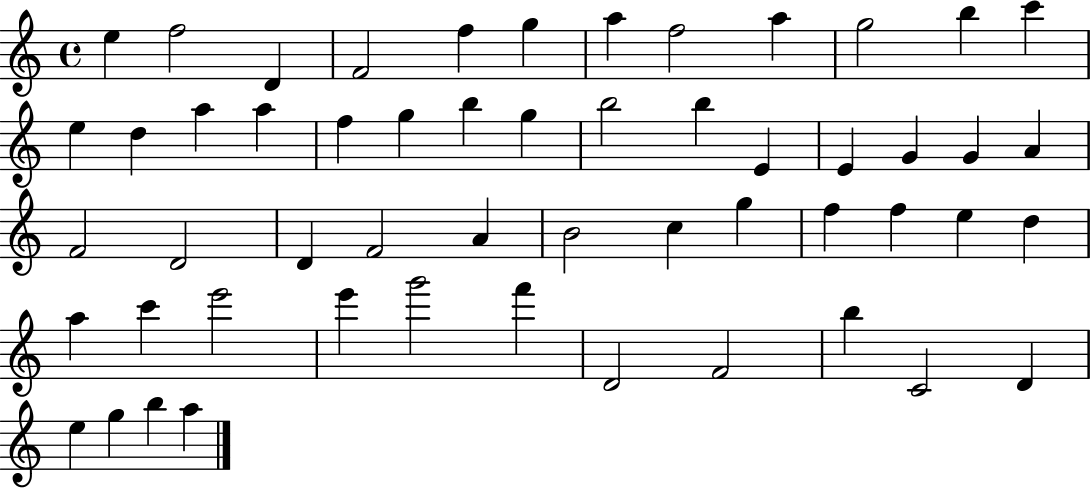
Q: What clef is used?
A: treble